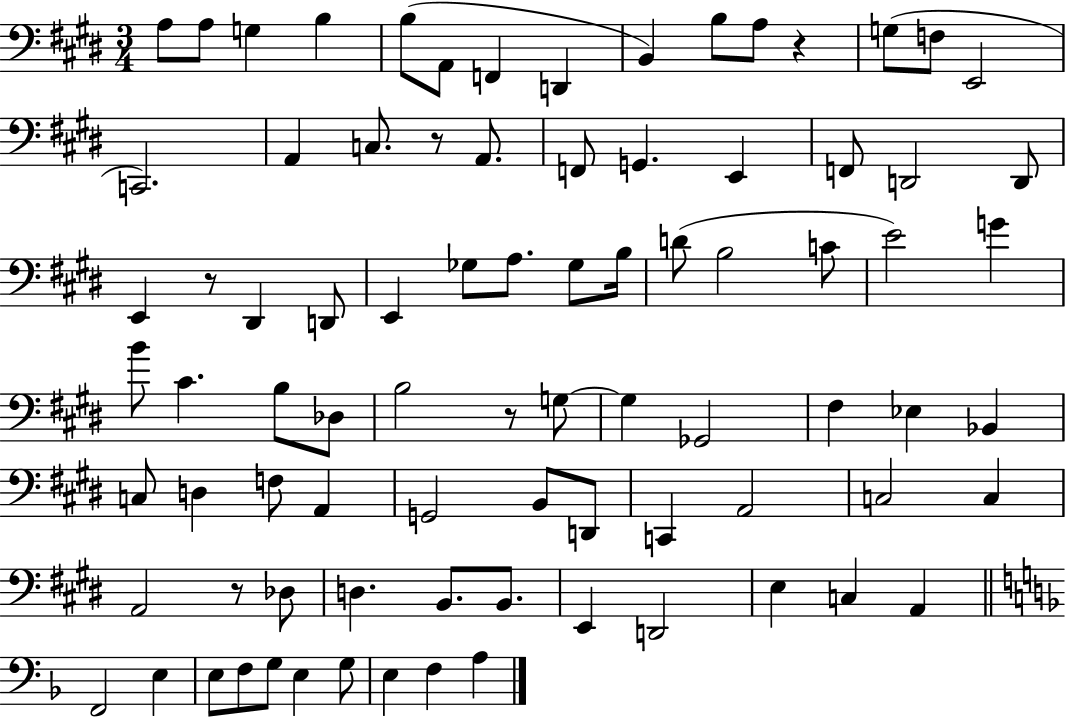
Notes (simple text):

A3/e A3/e G3/q B3/q B3/e A2/e F2/q D2/q B2/q B3/e A3/e R/q G3/e F3/e E2/h C2/h. A2/q C3/e. R/e A2/e. F2/e G2/q. E2/q F2/e D2/h D2/e E2/q R/e D#2/q D2/e E2/q Gb3/e A3/e. Gb3/e B3/s D4/e B3/h C4/e E4/h G4/q B4/e C#4/q. B3/e Db3/e B3/h R/e G3/e G3/q Gb2/h F#3/q Eb3/q Bb2/q C3/e D3/q F3/e A2/q G2/h B2/e D2/e C2/q A2/h C3/h C3/q A2/h R/e Db3/e D3/q. B2/e. B2/e. E2/q D2/h E3/q C3/q A2/q F2/h E3/q E3/e F3/e G3/e E3/q G3/e E3/q F3/q A3/q